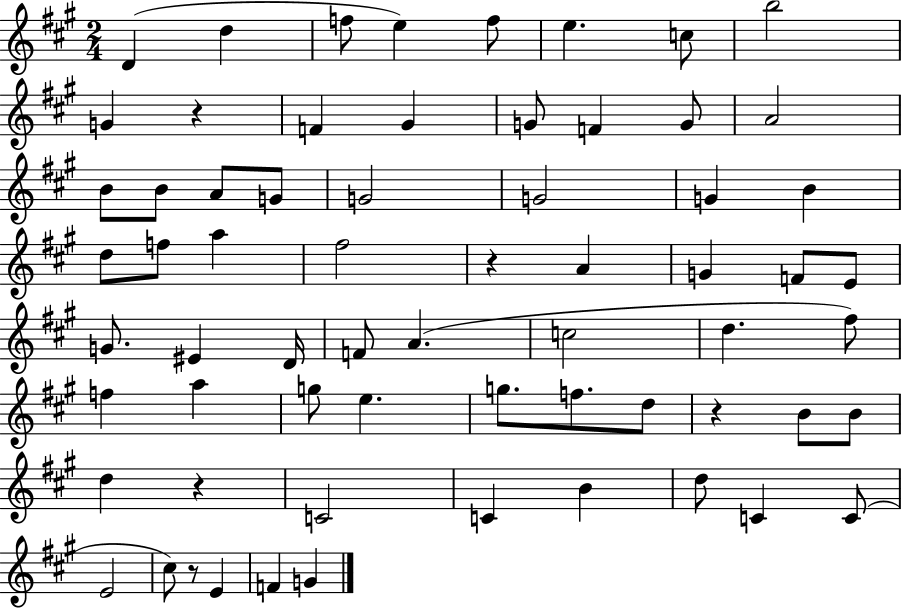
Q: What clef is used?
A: treble